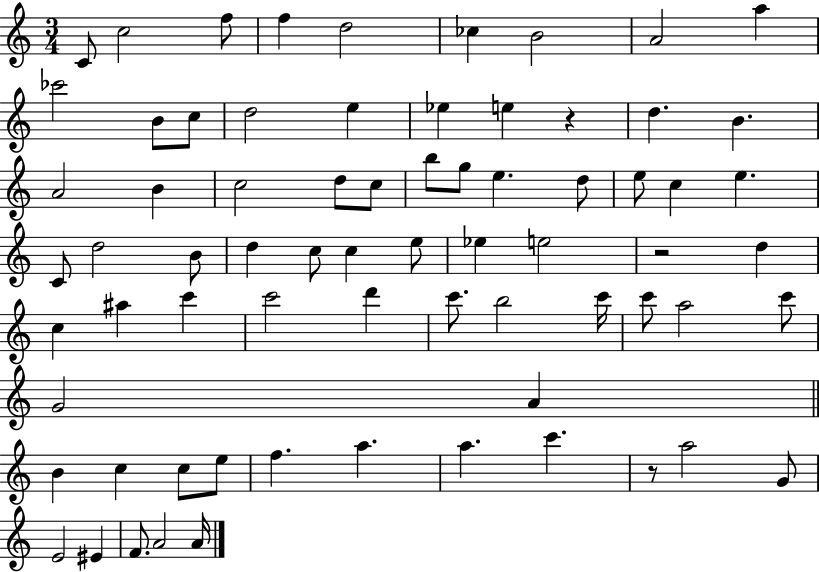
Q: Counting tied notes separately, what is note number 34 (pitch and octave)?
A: D5